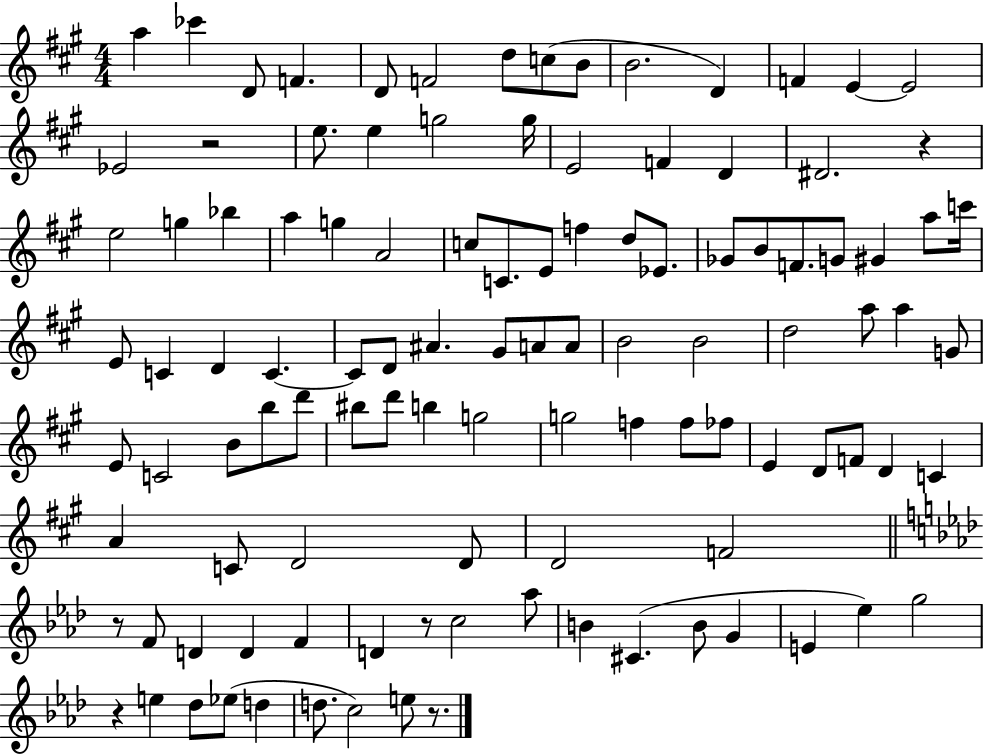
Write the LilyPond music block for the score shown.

{
  \clef treble
  \numericTimeSignature
  \time 4/4
  \key a \major
  a''4 ces'''4 d'8 f'4. | d'8 f'2 d''8 c''8( b'8 | b'2. d'4) | f'4 e'4~ e'2 | \break ees'2 r2 | e''8. e''4 g''2 g''16 | e'2 f'4 d'4 | dis'2. r4 | \break e''2 g''4 bes''4 | a''4 g''4 a'2 | c''8 c'8. e'8 f''4 d''8 ees'8. | ges'8 b'8 f'8. g'8 gis'4 a''8 c'''16 | \break e'8 c'4 d'4 c'4.~ | c'8 d'8 ais'4. gis'8 a'8 a'8 | b'2 b'2 | d''2 a''8 a''4 g'8 | \break e'8 c'2 b'8 b''8 d'''8 | bis''8 d'''8 b''4 g''2 | g''2 f''4 f''8 fes''8 | e'4 d'8 f'8 d'4 c'4 | \break a'4 c'8 d'2 d'8 | d'2 f'2 | \bar "||" \break \key f \minor r8 f'8 d'4 d'4 f'4 | d'4 r8 c''2 aes''8 | b'4 cis'4.( b'8 g'4 | e'4 ees''4) g''2 | \break r4 e''4 des''8 ees''8( d''4 | d''8. c''2) e''8 r8. | \bar "|."
}